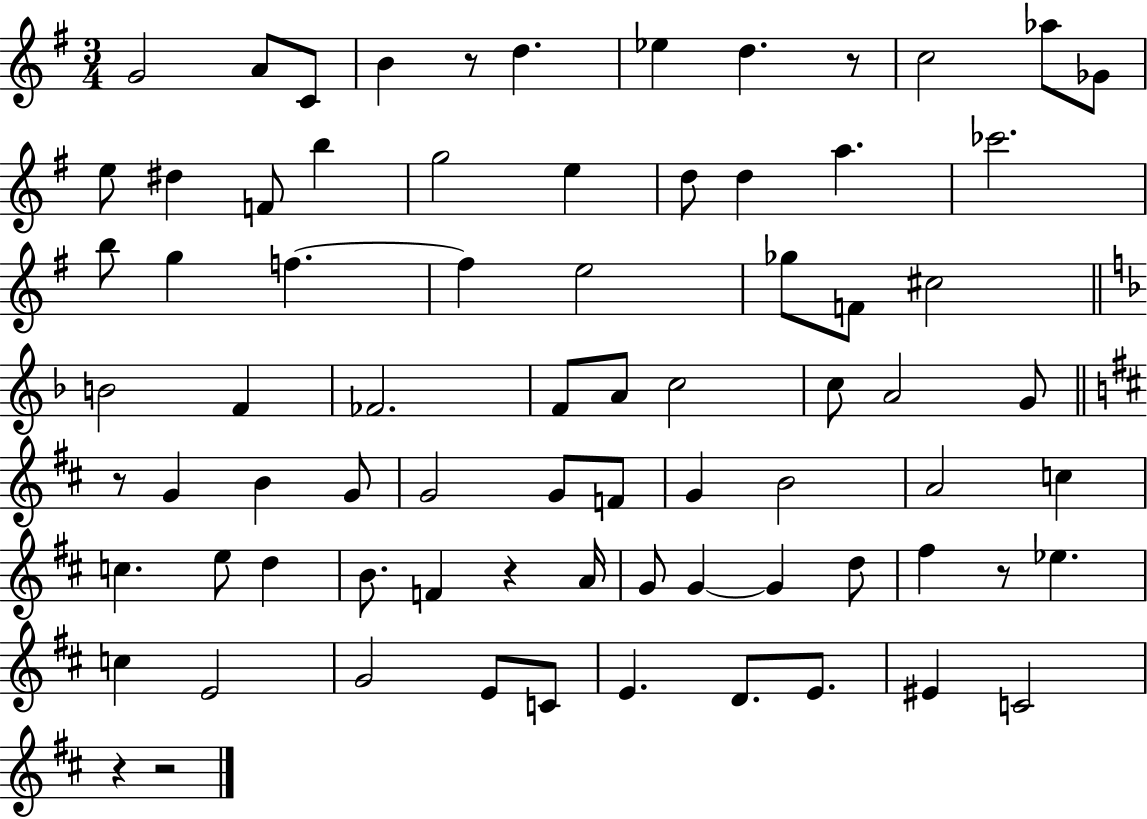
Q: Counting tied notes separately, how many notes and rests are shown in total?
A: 76